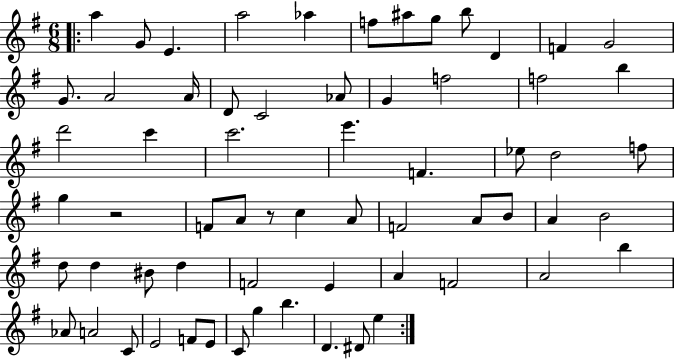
A5/q G4/e E4/q. A5/h Ab5/q F5/e A#5/e G5/e B5/e D4/q F4/q G4/h G4/e. A4/h A4/s D4/e C4/h Ab4/e G4/q F5/h F5/h B5/q D6/h C6/q C6/h. E6/q. F4/q. Eb5/e D5/h F5/e G5/q R/h F4/e A4/e R/e C5/q A4/e F4/h A4/e B4/e A4/q B4/h D5/e D5/q B#4/e D5/q F4/h E4/q A4/q F4/h A4/h B5/q Ab4/e A4/h C4/e E4/h F4/e E4/e C4/e G5/q B5/q. D4/q. D#4/e E5/q